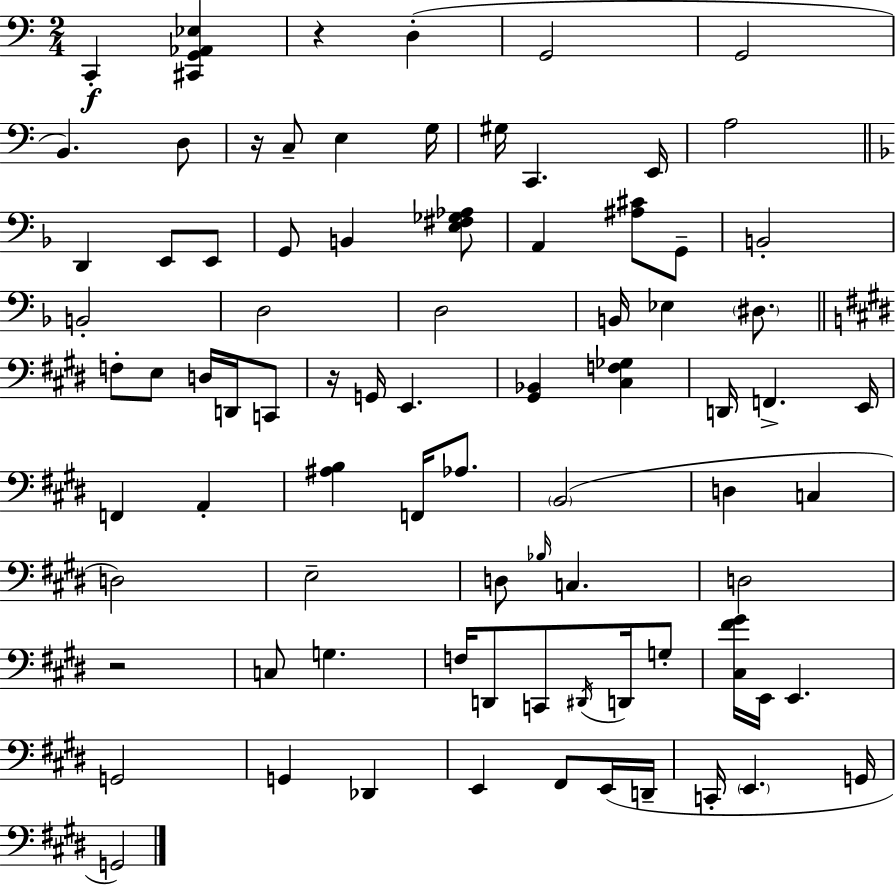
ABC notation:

X:1
T:
M:2/4
L:1/8
K:Am clef=bass
!f!.C,,2 [^C,,G,,_A,,_E,]2 | z2 (.D,2 | G,,4 | G,,4 |
B,,3) D, | z/2 !tenuto!C, E,2 G,/2 | ^G,/2 C,,3 E,,/2 | A,4 ||
K:F clef=bass
D,,2 E,, E,, | G,, =B,,2 [E,^F,_G,_A,] | A,,2 [^A,^C] !tenuto!G,, | .=B,,4 |
.=B,,4 | D,4 | D,4 | =B,,/2 _E,2 ^D,3/2 ||
K:E clef=bass
.=F, E, =D,/2 =D,,/2 =C,, | z/2 =G,,/2 E,,3 | [G,,_B,,]2 [C,=F,_G,]2 | =D,,/2 !accent!=F,,3 E,,/2 |
=F,,2 .A,,2 | [^A,B,]2 =F,,/2 _A,3/2 | (B,,4 | =D,2 =C,2 |
=D,4) | !tenuto!E,4 | =D, {_B,/2} =C,3 | =D,4 |
z4 | =C, =G,3 | =F,/2 =D,, =C,, {/^D,,/2} =D,,/2 .=G, | [C,FG]/2 E,,/2 E,,3 |
=G,,4 | =G,,2 _D,,2 | E,,2 F,, (E,,/2 !tenuto!=D,,/2 | .=C,,/2 E,,3 =G,,/2 |
=G,,4) |]